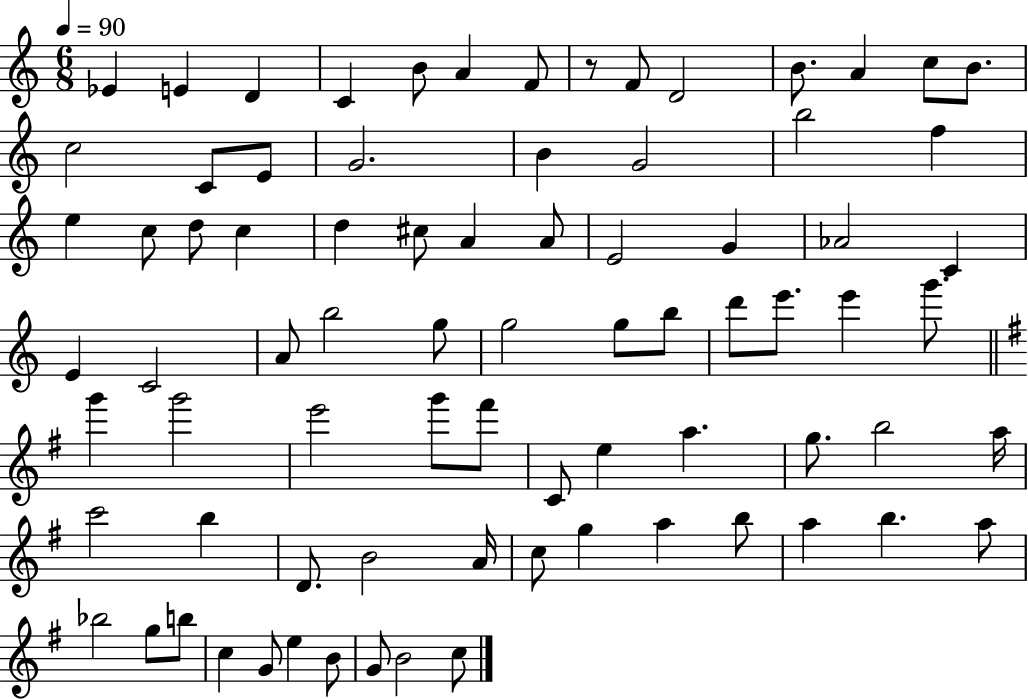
Eb4/q E4/q D4/q C4/q B4/e A4/q F4/e R/e F4/e D4/h B4/e. A4/q C5/e B4/e. C5/h C4/e E4/e G4/h. B4/q G4/h B5/h F5/q E5/q C5/e D5/e C5/q D5/q C#5/e A4/q A4/e E4/h G4/q Ab4/h C4/q E4/q C4/h A4/e B5/h G5/e G5/h G5/e B5/e D6/e E6/e. E6/q G6/e. G6/q G6/h E6/h G6/e F#6/e C4/e E5/q A5/q. G5/e. B5/h A5/s C6/h B5/q D4/e. B4/h A4/s C5/e G5/q A5/q B5/e A5/q B5/q. A5/e Bb5/h G5/e B5/e C5/q G4/e E5/q B4/e G4/e B4/h C5/e